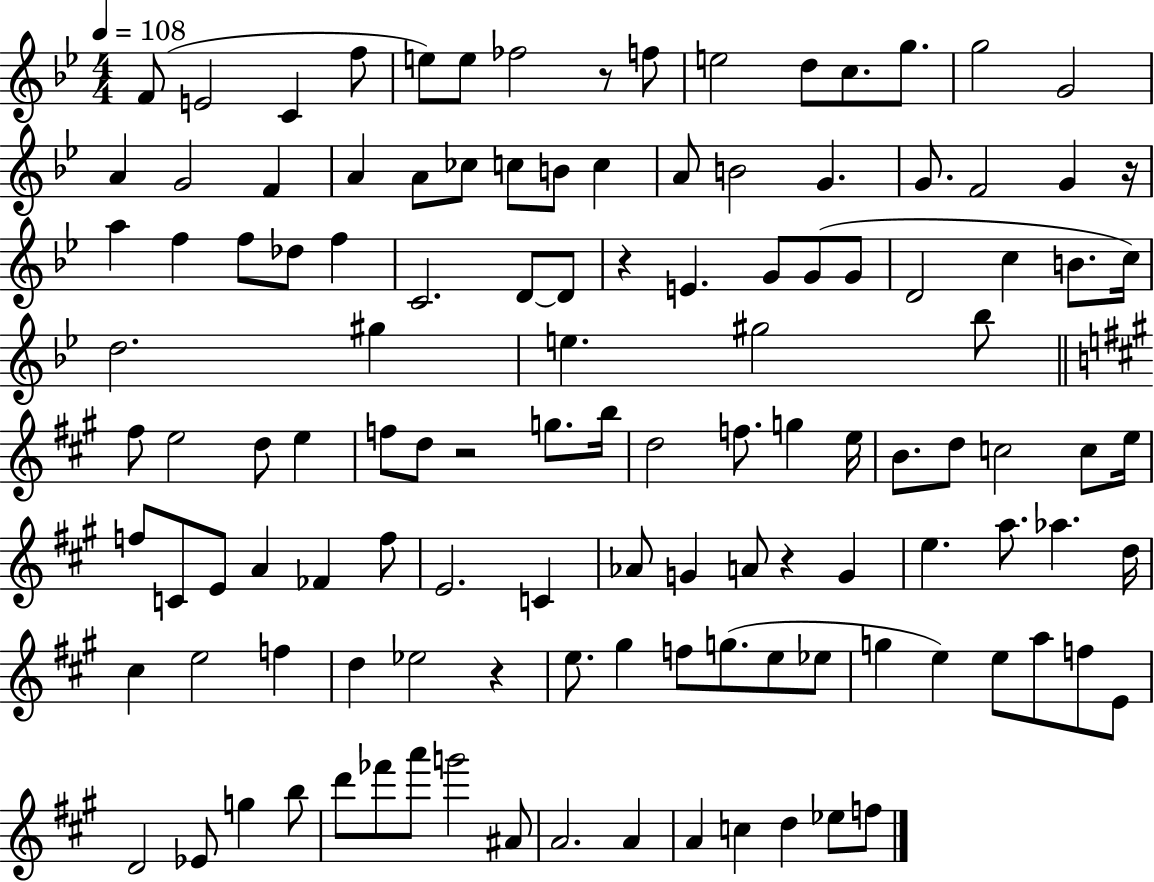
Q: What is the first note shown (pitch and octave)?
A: F4